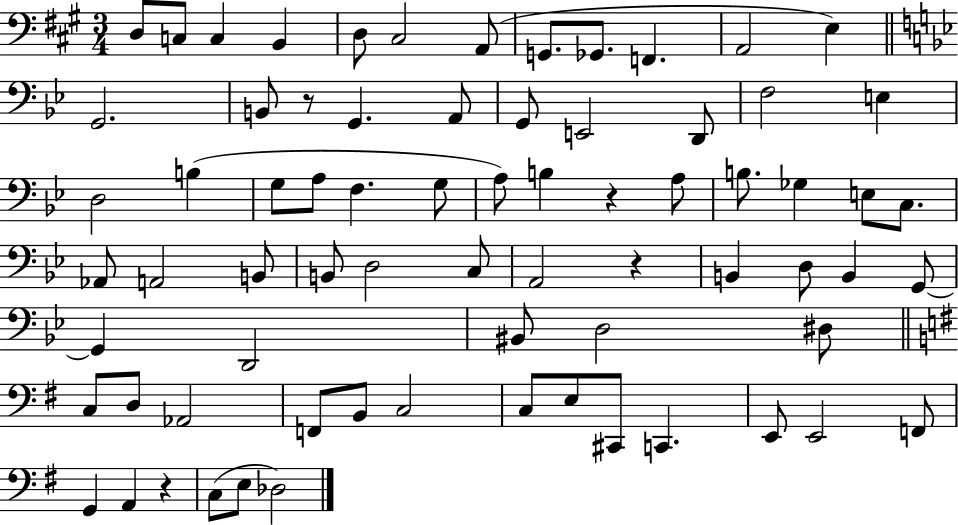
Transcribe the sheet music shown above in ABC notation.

X:1
T:
M:3/4
L:1/8
K:A clef=bass
D, =C, =C,2 B,,2 | D, C,4 (A,, | =G,,3/2 _G,,3/2 =F,,3 | A,,4 E,2) ||
K:Bb clef=bass
G,,6 | =B,, z G,,3 A,, | G,, =E,,4 D,, | F,4 =E,2 |
D,4 (=B,2 | G, A, F,3 G, | A,) =B,2 z2 A, | =B,3/2 _G,2 =E, C,3/2 |
_A,, =A,,4 =B,, | =B,, D,4 C, | A,,4 z2 | =B,,2 D, =B,,2 G,,- |
G,,2 D,,4 | ^B,, D,4 ^D, ||
K:G clef=bass
C, D, _A,,4 | =F,, B,, C,4 | C, E, ^C,, =C,,3 | E,, E,,4 =F,, |
G,,2 A,,2 z2 | (C, E, _D,4) |]